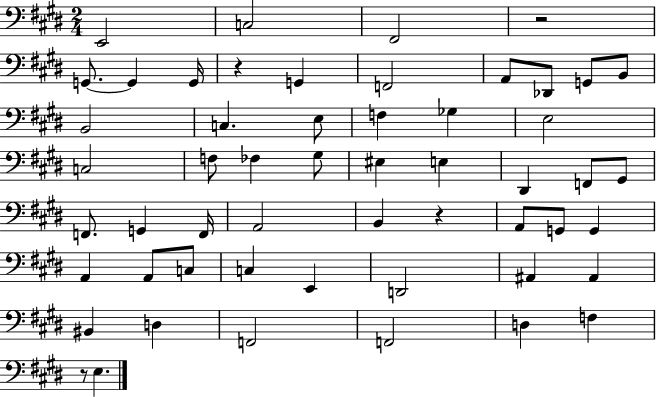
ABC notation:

X:1
T:
M:2/4
L:1/8
K:E clef=bass
E,,4 | =C,4 | F,,4 | z4 |
=G,,3/2- =G,,2 =G,,/2 | z2 =G,,2 | =F,,4 | A,, _D,, =G,, B,, |
B,,4 | =C,3 E, | =F,2 _G,2 | E,4 |
=C,4 | =F, _F,2 G, | ^E,2 =E,2 | D,,2 =F,, G,, |
=F,,3/2 =G,,2 =F,,/2 | A,,4 | B,,2 z2 | A,, =G,, =G,,2 |
A,,2 A,, =C, | =C,2 E,,2 | =D,,4 | ^A,,2 ^A,,2 |
^B,,2 =D,2 | =F,,4 | =F,,4 | =D,2 =F,2 |
z E,3 |]